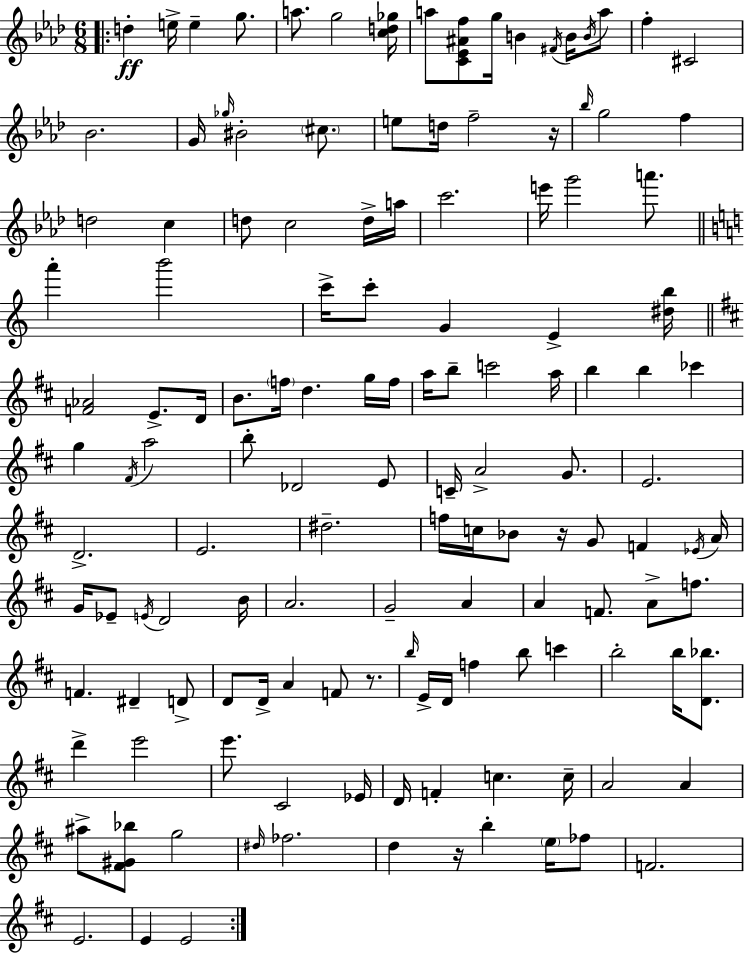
{
  \clef treble
  \numericTimeSignature
  \time 6/8
  \key f \minor
  \repeat volta 2 { \bar ".|:" d''4-.\ff e''16-> e''4-- g''8. | a''8. g''2 <c'' d'' ges''>16 | a''8 <c' ees' ais' f''>8 g''16 b'4 \acciaccatura { fis'16 } b'16 \acciaccatura { b'16 } a''8 | f''4-. cis'2 | \break bes'2. | g'16 \grace { ges''16 } bis'2-. \parenthesize cis''8. | e''8 d''16 f''2-- r16 | \grace { bes''16 } g''2 f''4 | \break d''2 c''4 | d''8 c''2 d''16-> a''16 | c'''2. | e'''16 g'''2 a'''8. | \break \bar "||" \break \key a \minor a'''4-. b'''2 | c'''16-> c'''8-. g'4 e'4-> <dis'' b''>16 | \bar "||" \break \key d \major <f' aes'>2 e'8.-> d'16 | b'8. \parenthesize f''16 d''4. g''16 f''16 | a''16 b''8-- c'''2 a''16 | b''4 b''4 ces'''4 | \break g''4 \acciaccatura { fis'16 } a''2 | b''8-. des'2 e'8 | c'16-- a'2-> g'8. | e'2. | \break d'2.-> | e'2. | dis''2.-- | f''16 c''16 bes'8 r16 g'8 f'4 \acciaccatura { ees'16 } a'16 | \break g'16 ees'8-- \acciaccatura { e'16 } d'2 b'16 | a'2. | g'2-- a'4 | a'4 f'8. a'8-> f''8. | \break f'4. dis'4-- d'8-> | d'8 d'16-> a'4 f'8 r8. | \grace { b''16 } e'16-> d'16 f''4 b''8 c'''4 | b''2-. b''16 <d' bes''>8. | \break d'''4-> e'''2 | e'''8. cis'2 ees'16 | d'16 f'4-. c''4. c''16-- | a'2 a'4 | \break ais''8-> <fis' gis' bes''>8 g''2 | \grace { dis''16 } fes''2. | d''4 r16 b''4-. \parenthesize e''16 fes''8 | f'2. | \break e'2. | e'4 e'2 | }
}